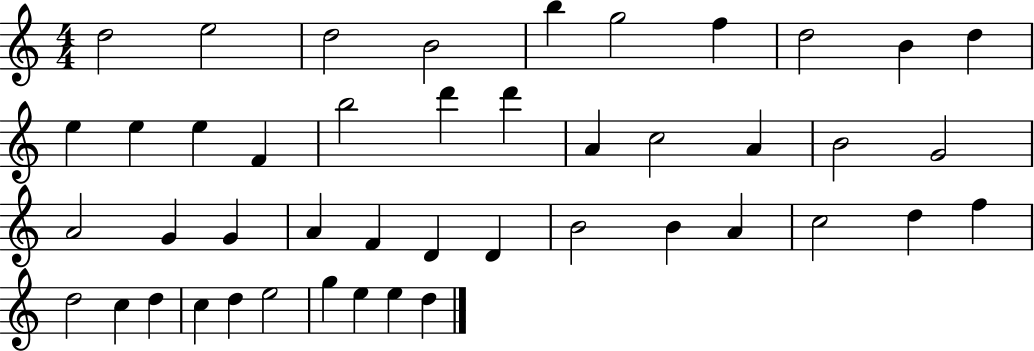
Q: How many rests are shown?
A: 0